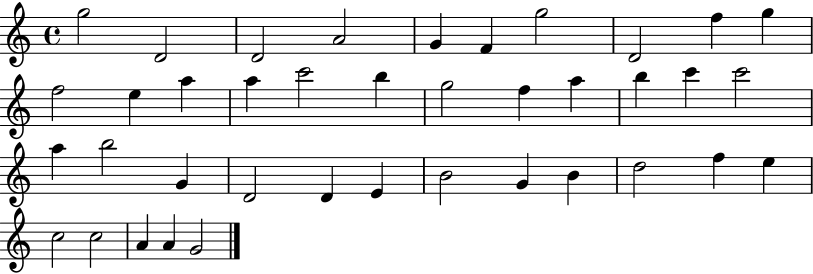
{
  \clef treble
  \time 4/4
  \defaultTimeSignature
  \key c \major
  g''2 d'2 | d'2 a'2 | g'4 f'4 g''2 | d'2 f''4 g''4 | \break f''2 e''4 a''4 | a''4 c'''2 b''4 | g''2 f''4 a''4 | b''4 c'''4 c'''2 | \break a''4 b''2 g'4 | d'2 d'4 e'4 | b'2 g'4 b'4 | d''2 f''4 e''4 | \break c''2 c''2 | a'4 a'4 g'2 | \bar "|."
}